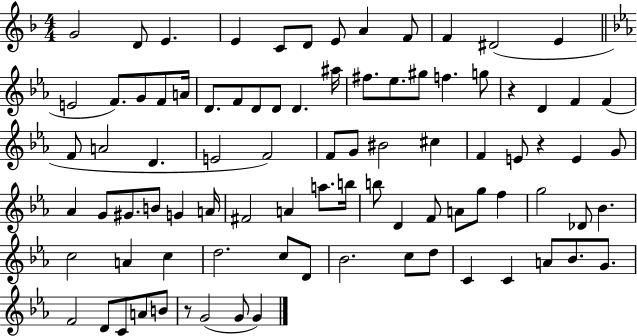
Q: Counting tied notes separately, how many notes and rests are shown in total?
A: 88